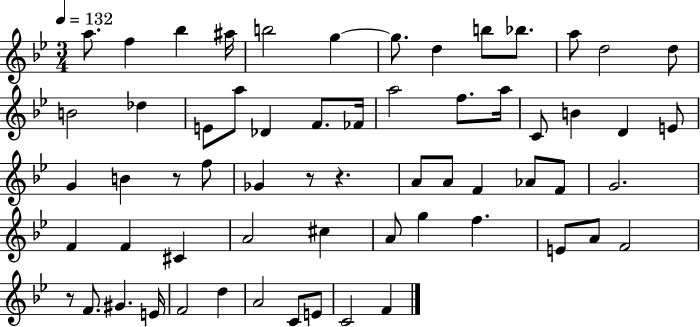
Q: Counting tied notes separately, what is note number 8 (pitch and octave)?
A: D5